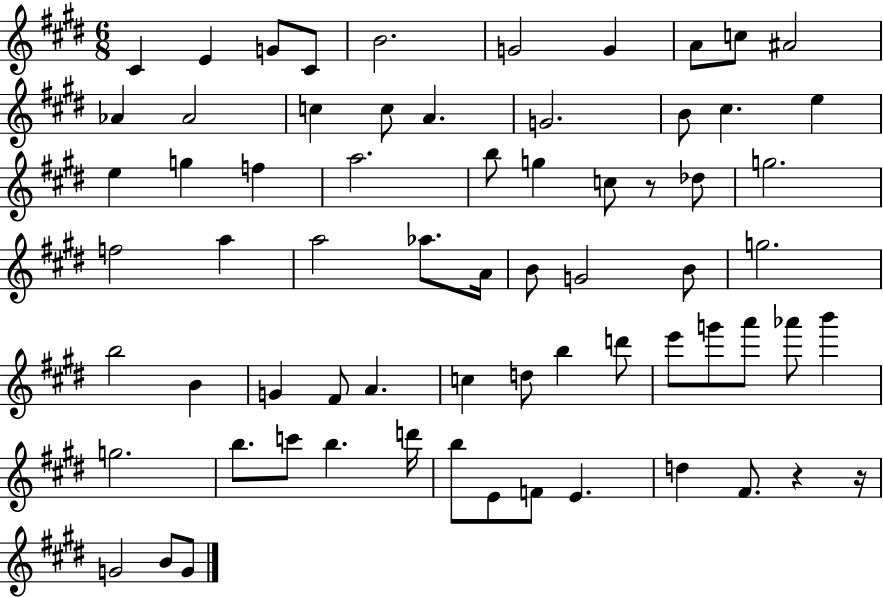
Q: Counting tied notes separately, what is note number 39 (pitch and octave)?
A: B4